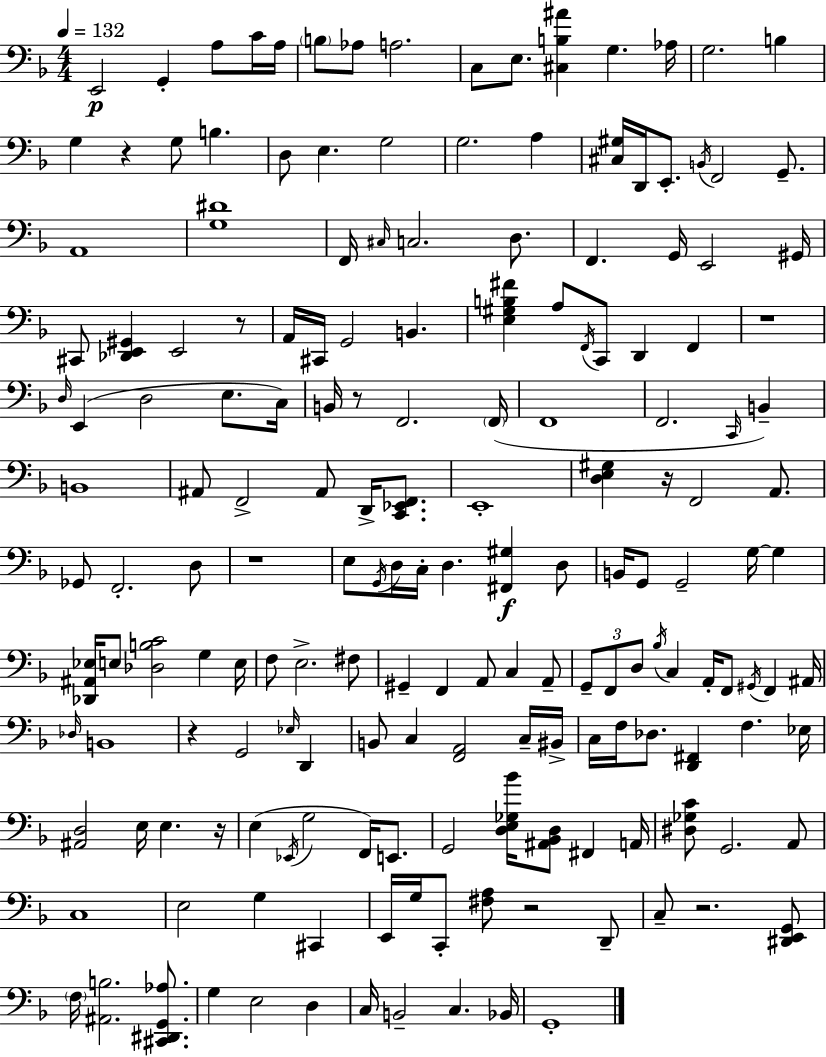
X:1
T:
M:4/4
L:1/8
Q:1/4=132
K:F clef=bass
!p!E,,4 .G,,2 A, C/2 A,/2 | =B, _A, =A,6 | C, E,3/2 [^C,=B,^A]2 G,3 _A,/2 | G,6 =B,2 |
G,2 z2 G, =B,3 | D, E,3 G,4 | G,6 A,2 | [^C,^G,]/2 D,,/2 .E,,3/2 {/=B,,/2} F,,4 !tenuto!=G,,3/2 |
A,,8 | [G,^D]8 | F,,/2 {^C,/2} =C,6 D,3/2 | F,,3 G,,/2 E,,4 ^G,,/2 |
^C,, [_D,,E,,^G,,]2 E,,4 z | A,,/2 ^C,,/2 G,,4 =B,,3 | [E,^G,=B,^F]2 A, {/=F,,/2} C,, D,,2 =F,,2 | z8 |
{D,/2} (E,,2 D,4 E,3/2 C,/2) | =B,,/2 z F,,6 (F,,/2 | F,,8 | F,,6 {C,,/2} !tenuto!=B,,2) |
=B,,8 | ^A,, !accent!F,,4 ^A,, !accent!D,,/2 [C,,_E,,F,,]3/2 | .E,,8 | [D,E,^G,]2 z/2 F,,4 A,,3/2 |
_G,, .F,,6 D, | z8 | E, {/G,,/2} D,/2 .C,/2 D,3 !f![^F,,^G,]2 D, | =B,,/2 G,, !tenuto!G,,4 G,/2- G,2 |
[_D,,^A,,_E,]/2 =E, [_D,=B,C]4 G,2 =E,/2 | F, !accent!E,6 ^F, | !tenuto!^G,,2 F,,2 A,, C,2 !tenuto!A,, | (3!tenuto!G,, F,, D, {/B,/2} C,2 .A,,/2 F,, {/^G,,/2} F,,2 ^A,,/2 |
{_D,/2} =B,,8 | z2 G,,4 {_E,/2} D,,2 | =B,, C,2 [F,,A,,]4 !tenuto!C,/2 !accent!^B,,/2 | C,/2 F,/2 _D,3/2 [=D,,^F,,]2 =F,3 _E,/2 |
[^A,,D,]4 E,/2 E,3 z/2 | (E,2 {/_E,,/2} G,4 F,,/2) =E,,3/2 | G,,4 [D,E,_G,B]/2 [^A,,B,,D,] ^F,,2 =A,,/2 | [^D,_G,C] =G,,6 A,, |
C,8 | E,4 G,2 ^C,,2 | E,,/2 G,/2 .C,, [^F,A,] z4 !tenuto!D,, | !tenuto!C, z6 [^D,,E,,G,,] |
F,/2 [^A,,=B,]6 [^C,,^D,,G,,_A,]3/2 | G,2 E,4 D,2 | C,/2 !tenuto!=B,,4 C,3 _B,,/2 | .G,,8 |]